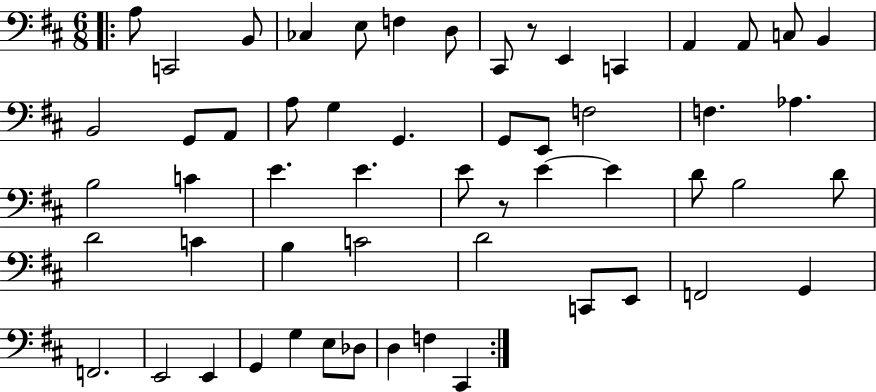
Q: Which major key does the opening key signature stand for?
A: D major